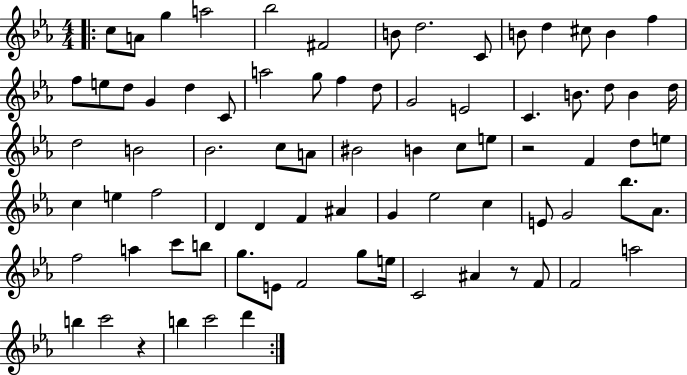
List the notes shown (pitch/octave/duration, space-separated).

C5/e A4/e G5/q A5/h Bb5/h F#4/h B4/e D5/h. C4/e B4/e D5/q C#5/e B4/q F5/q F5/e E5/e D5/e G4/q D5/q C4/e A5/h G5/e F5/q D5/e G4/h E4/h C4/q. B4/e. D5/e B4/q D5/s D5/h B4/h Bb4/h. C5/e A4/e B#4/h B4/q C5/e E5/e R/h F4/q D5/e E5/e C5/q E5/q F5/h D4/q D4/q F4/q A#4/q G4/q Eb5/h C5/q E4/e G4/h Bb5/e. Ab4/e. F5/h A5/q C6/e B5/e G5/e. E4/e F4/h G5/e E5/s C4/h A#4/q R/e F4/e F4/h A5/h B5/q C6/h R/q B5/q C6/h D6/q